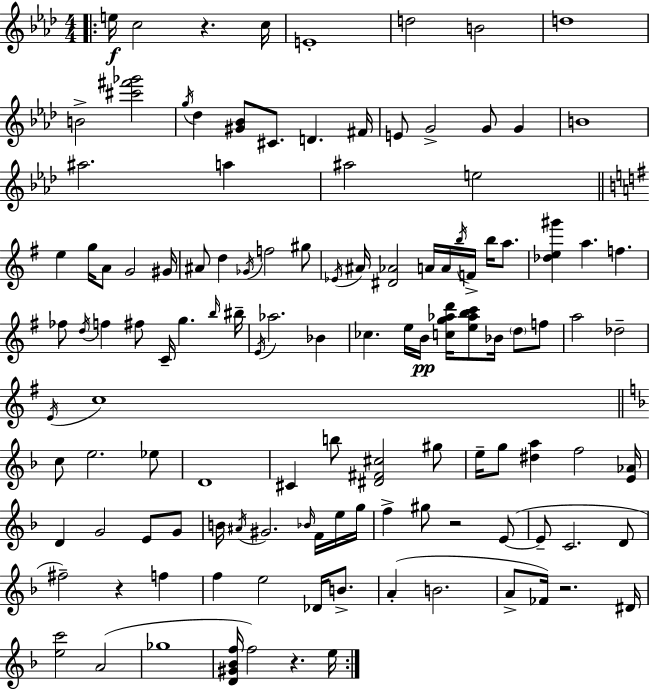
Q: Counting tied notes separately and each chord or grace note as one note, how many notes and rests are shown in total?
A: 121